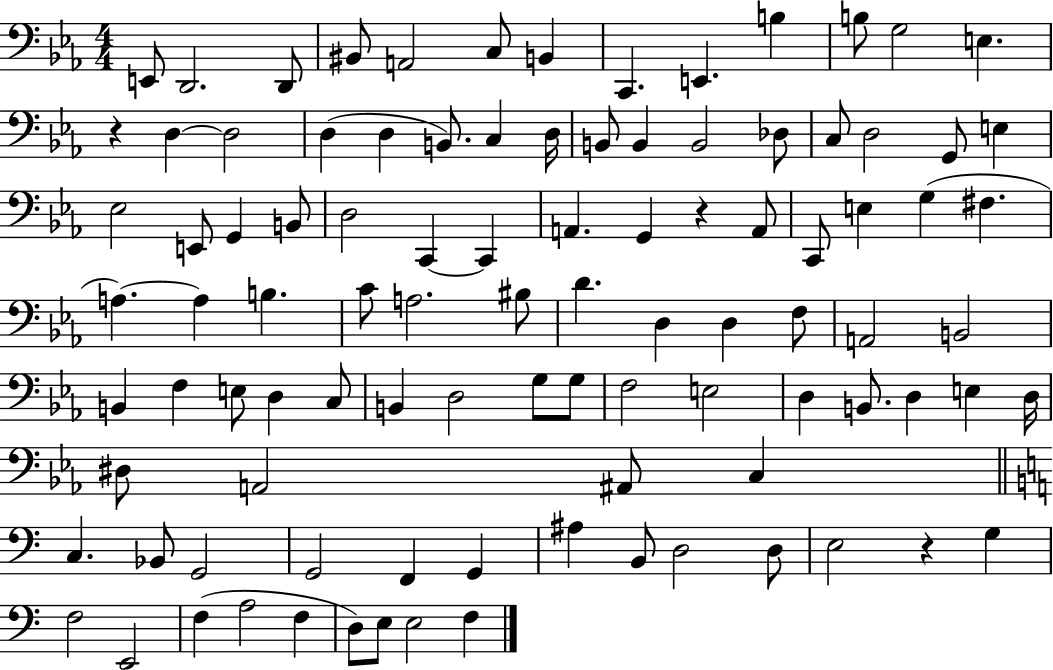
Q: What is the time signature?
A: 4/4